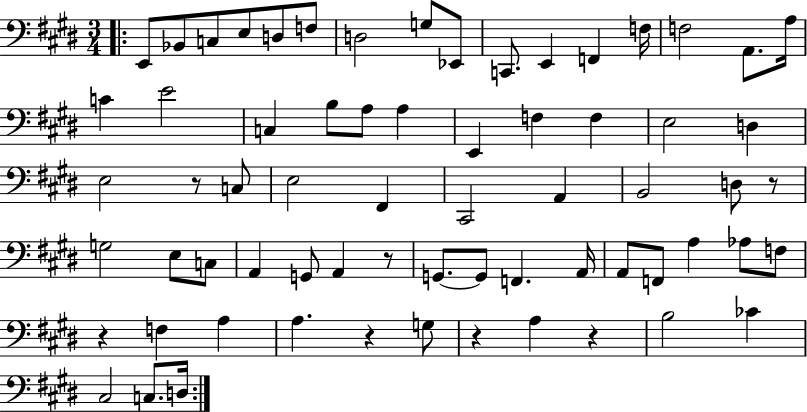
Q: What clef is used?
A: bass